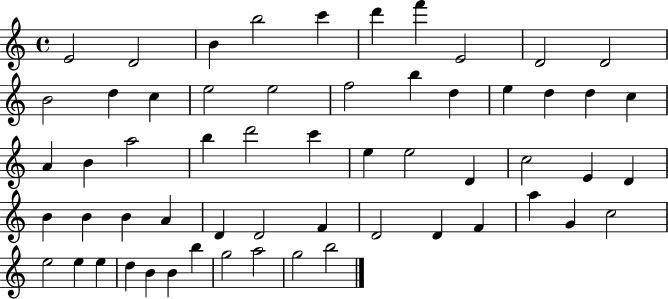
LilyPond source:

{
  \clef treble
  \time 4/4
  \defaultTimeSignature
  \key c \major
  e'2 d'2 | b'4 b''2 c'''4 | d'''4 f'''4 e'2 | d'2 d'2 | \break b'2 d''4 c''4 | e''2 e''2 | f''2 b''4 d''4 | e''4 d''4 d''4 c''4 | \break a'4 b'4 a''2 | b''4 d'''2 c'''4 | e''4 e''2 d'4 | c''2 e'4 d'4 | \break b'4 b'4 b'4 a'4 | d'4 d'2 f'4 | d'2 d'4 f'4 | a''4 g'4 c''2 | \break e''2 e''4 e''4 | d''4 b'4 b'4 b''4 | g''2 a''2 | g''2 b''2 | \break \bar "|."
}